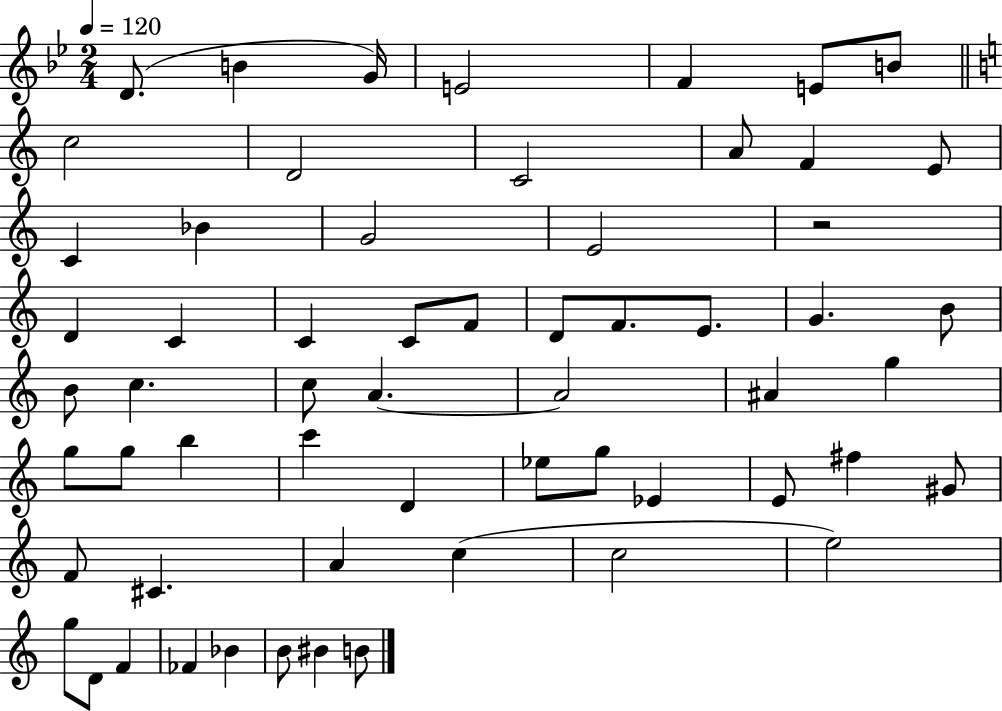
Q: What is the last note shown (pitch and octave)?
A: B4